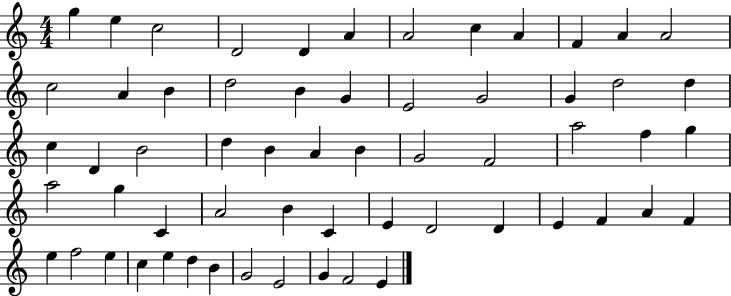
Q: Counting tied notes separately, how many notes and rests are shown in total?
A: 60